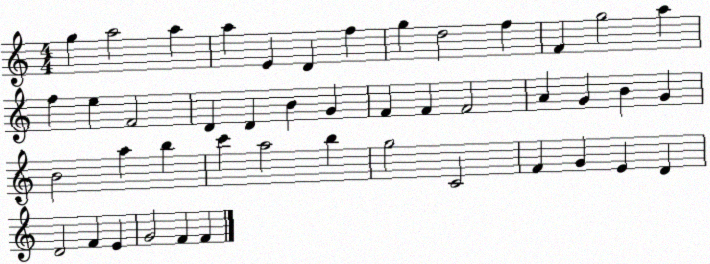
X:1
T:
M:4/4
L:1/8
K:C
g2 a4 a2 | a2 E2 D2 f2 | g2 d4 f2 | F2 g4 a2 |
f2 e2 F4 | D2 D2 B2 G2 | F2 F2 F4 | A2 G2 B2 G2 |
B4 a2 b2 | c'2 a4 b2 | g4 C4 | F2 G2 E2 D2 |
D4 F2 E2 | G4 F2 F2 |]